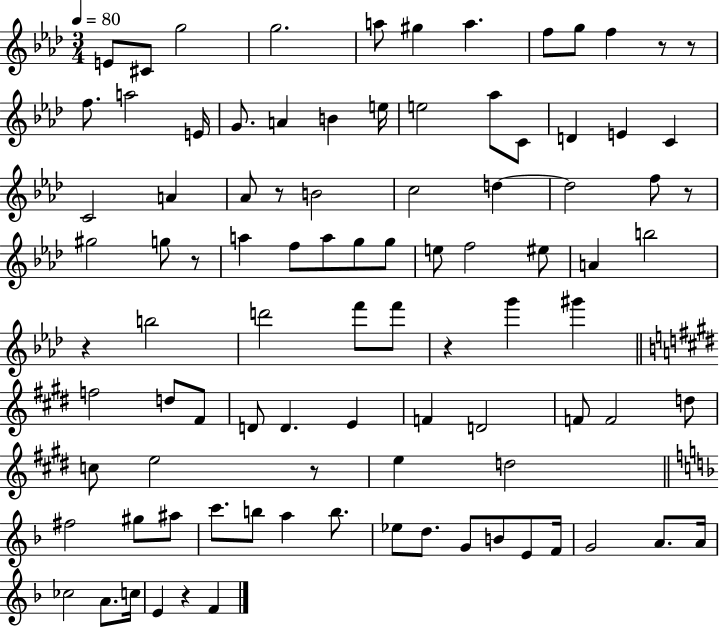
X:1
T:
M:3/4
L:1/8
Q:1/4=80
K:Ab
=E ^C g4 | g6 | =a ^g2 =a3 | f g f2 z z |
f3/2 =a4 =E/2 | G3/2 =A2 =B2 =e/2 | =e4 a C | =D2 =E2 C2 |
C4 =A2 | A z =B4 | c4 =d2- | =d4 f z |
^g4 =g z | =a2 f =a g g | =e f4 ^e | =A2 =b4 |
z2 =b4 | =d'4 f' f' | z2 g'2 ^g'2 ||
K:E
=f4 =d ^F | =D =D3 E2 | =F2 =D4 | =F =F4 =d |
=c e4 z | e2 =d4 ||
K:Dm
^f4 ^g ^a | c'3/2 =b a2 =b3/2 | _e d3/2 G =B =E F/2 | G4 A3/2 A/2 |
_c4 A3/2 =c/2 | E2 z2 F2 |]